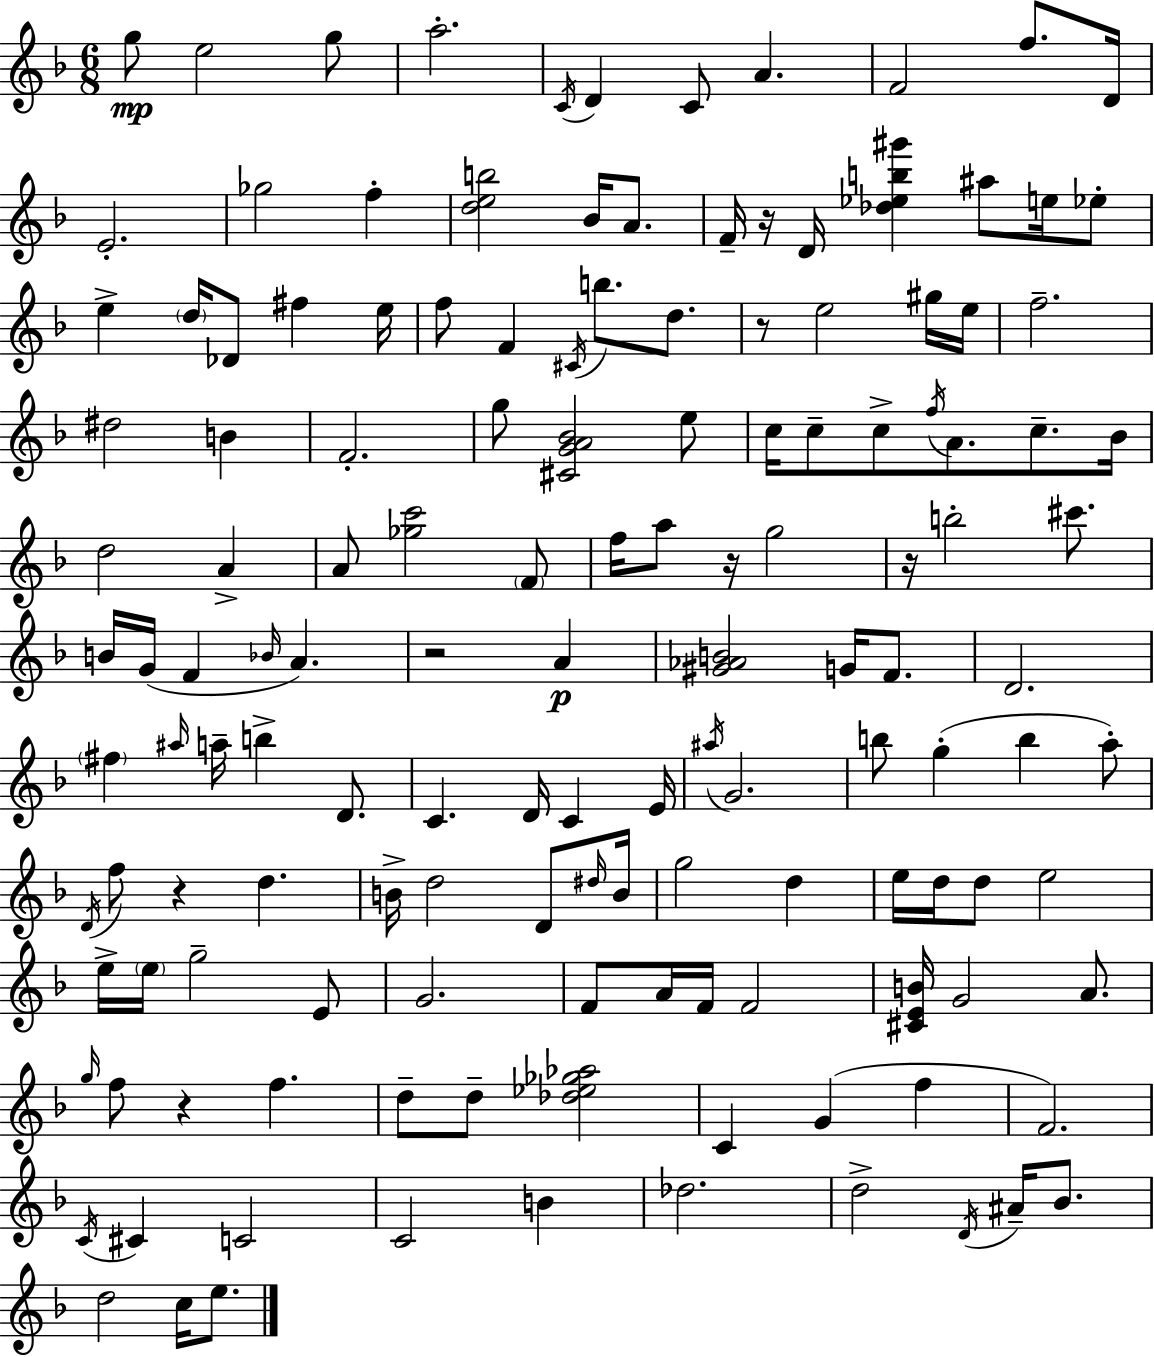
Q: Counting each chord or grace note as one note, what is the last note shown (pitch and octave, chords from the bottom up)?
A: E5